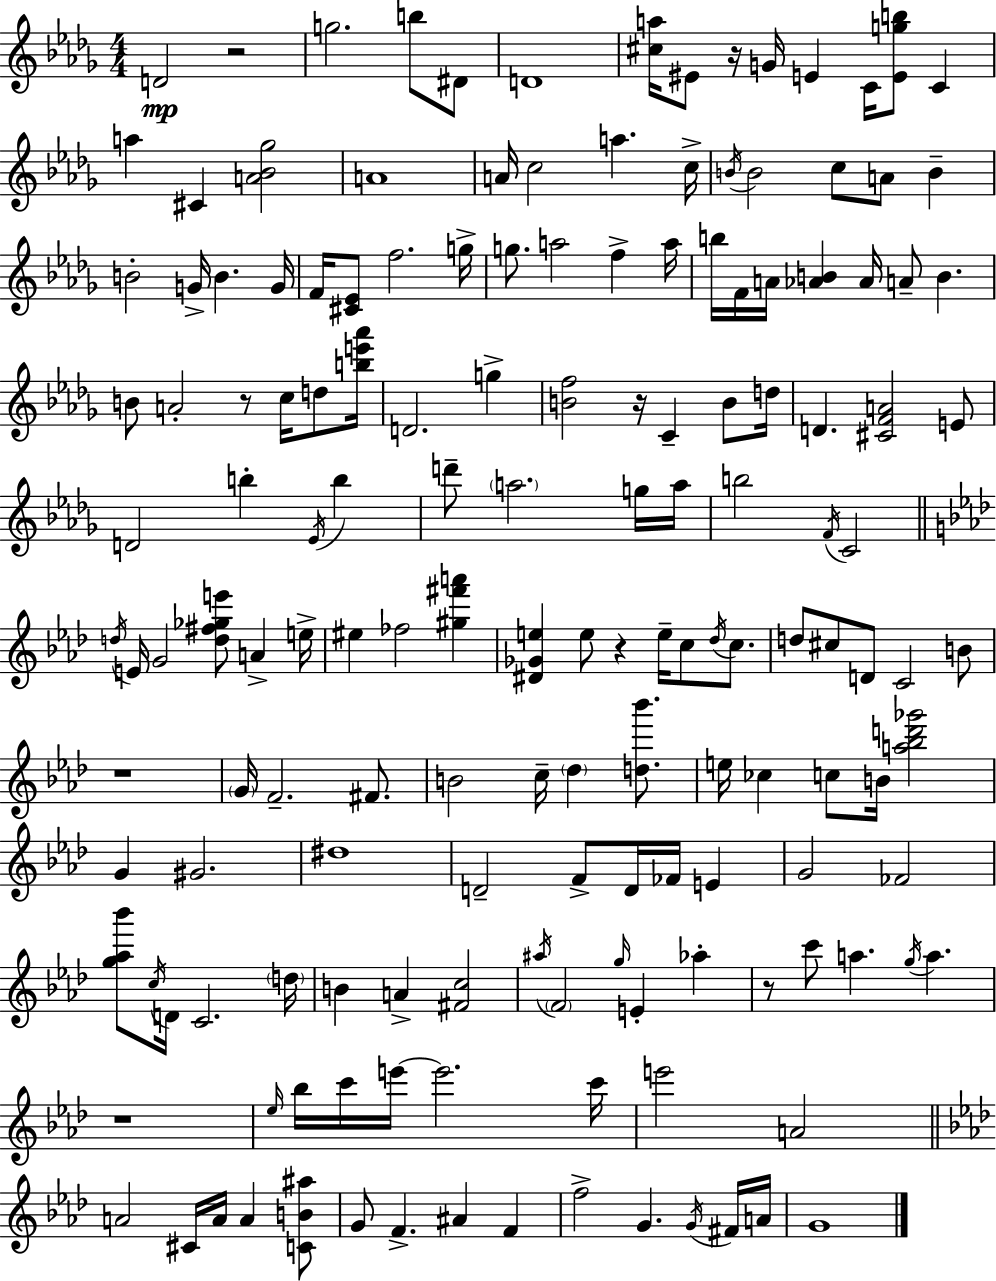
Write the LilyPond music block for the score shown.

{
  \clef treble
  \numericTimeSignature
  \time 4/4
  \key bes \minor
  d'2\mp r2 | g''2. b''8 dis'8 | d'1 | <cis'' a''>16 eis'8 r16 g'16 e'4 c'16 <e' g'' b''>8 c'4 | \break a''4 cis'4 <a' bes' ges''>2 | a'1 | a'16 c''2 a''4. c''16-> | \acciaccatura { b'16 } b'2 c''8 a'8 b'4-- | \break b'2-. g'16-> b'4. g'16 | f'16 <cis' ees'>8 f''2. g''16-> | g''8. a''2 f''4-> a''16 | b''16 f'16 a'16 <aes' b'>4 aes'16 a'8-- b'4. | \break b'8 a'2-. r8 c''16 d''8 <b'' e''' aes'''>16 | d'2. g''4-> | <b' f''>2 r16 c'4-- b'8 d''16 | d'4. <cis' f' a'>2 e'8 | \break d'2 b''4-. \acciaccatura { ees'16 } b''4 | d'''8-- \parenthesize a''2. g''16 a''16 | b''2 \acciaccatura { f'16 } c'2 | \bar "||" \break \key f \minor \acciaccatura { d''16 } e'16 g'2 <d'' fis'' ges'' e'''>8 a'4-> e''16-> | eis''4 fes''2 <gis'' fis''' a'''>4 | <dis' ges' e''>4 e''8 r4 e''16-- c''8 \acciaccatura { des''16 } c''8. | d''8 cis''8 d'8 c'2 b'8 | \break r1 | \parenthesize g'16 f'2.-- fis'8. | b'2 c''16-- \parenthesize des''4 <d'' bes'''>8. | e''16 ces''4 c''8 b'16 <a'' bes'' d''' ges'''>2 | \break g'4 gis'2. | dis''1 | d'2-- f'8-> d'16 fes'16 e'4 | g'2 fes'2 | \break <g'' aes'' bes'''>8 \acciaccatura { c''16 } d'16 c'2. \parenthesize d''16 | b'4 a'4-> <fis' c''>2 | \acciaccatura { ais''16 } \parenthesize f'2 \grace { g''16 } e'4-. aes''4-. | r8 c'''8 a''4. \acciaccatura { g''16 } a''4. | \break r1 | \grace { ees''16 } bes''16 c'''16 e'''16~ e'''2. c'''16 | e'''2 a'2 | \bar "||" \break \key f \minor a'2 cis'16 a'16 a'4 <c' b' ais''>8 | g'8 f'4.-> ais'4 f'4 | f''2-> g'4. \acciaccatura { g'16 } fis'16 a'16 | g'1 | \break \bar "|."
}